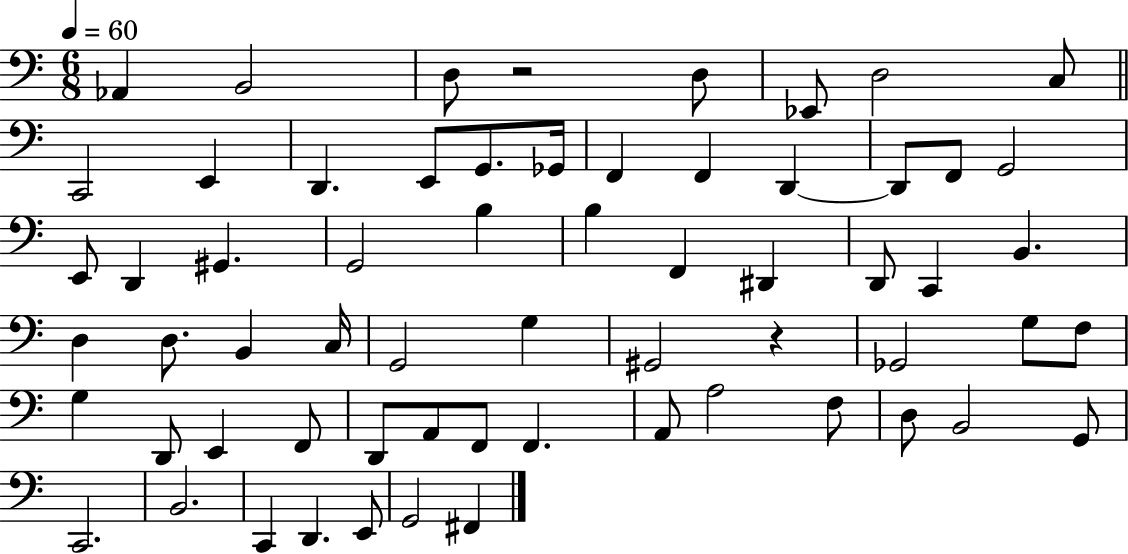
Ab2/q B2/h D3/e R/h D3/e Eb2/e D3/h C3/e C2/h E2/q D2/q. E2/e G2/e. Gb2/s F2/q F2/q D2/q D2/e F2/e G2/h E2/e D2/q G#2/q. G2/h B3/q B3/q F2/q D#2/q D2/e C2/q B2/q. D3/q D3/e. B2/q C3/s G2/h G3/q G#2/h R/q Gb2/h G3/e F3/e G3/q D2/e E2/q F2/e D2/e A2/e F2/e F2/q. A2/e A3/h F3/e D3/e B2/h G2/e C2/h. B2/h. C2/q D2/q. E2/e G2/h F#2/q